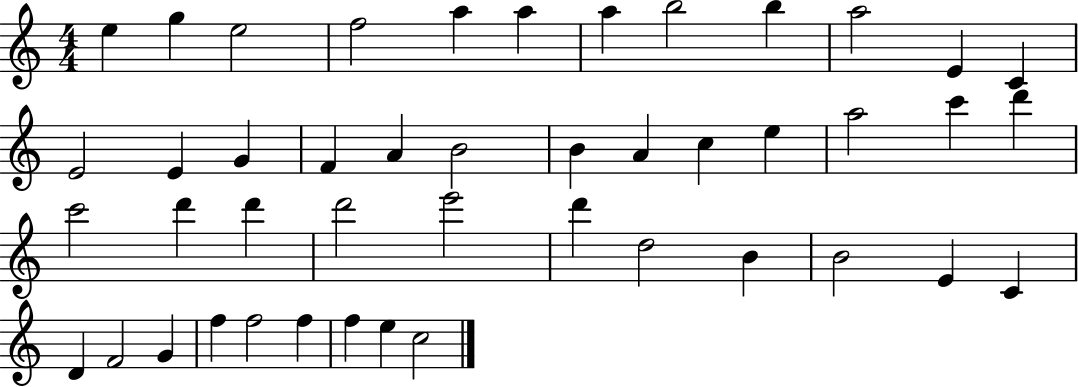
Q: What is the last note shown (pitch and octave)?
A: C5